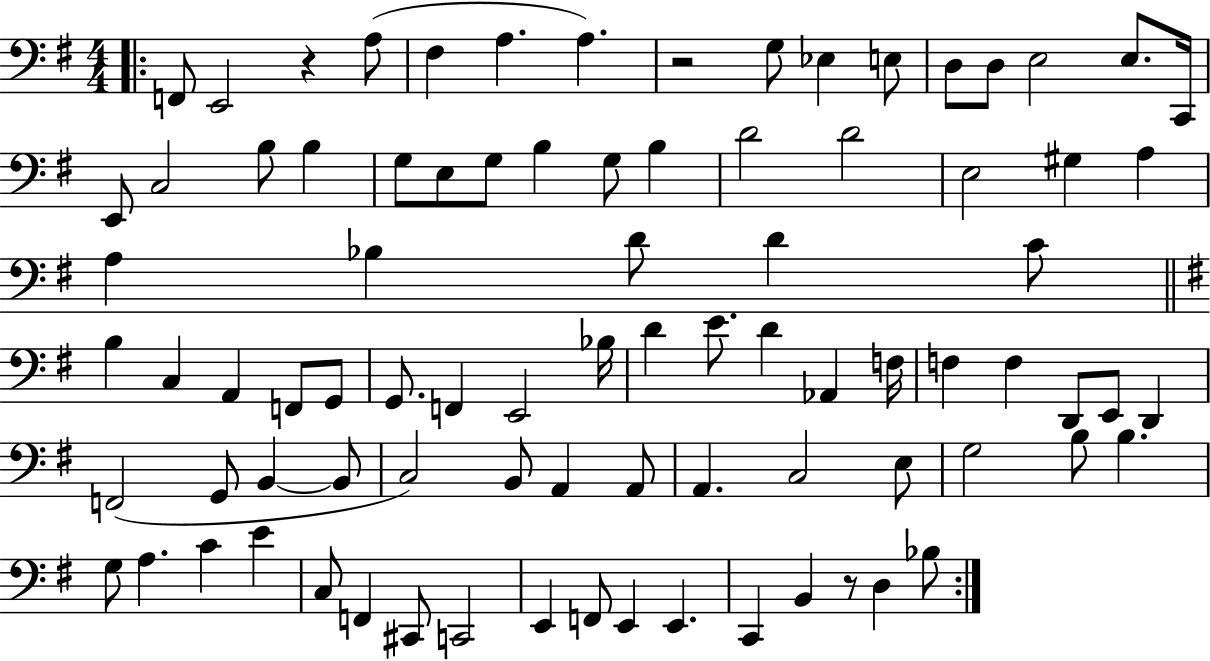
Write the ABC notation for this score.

X:1
T:
M:4/4
L:1/8
K:G clef=bass
|: =F,, E,,4 z2 (A, | F,2 A,3 A,3) | z4 G, _E,2 =E, | D, D, E,4 E,3/2 C,,/2 |
E,, C,4 B, B,2 | G, E, G, B,2 G, B,2 | D4 D4 | E,4 ^G,2 A,2 |
A,2 _B,2 D D2 C ||
K:Em clef=bass
B,2 C,2 A,,2 =F,, G,, | G,,3/2 =F,,2 E,,4 _B,/2 | D2 E3/2 D2 _A,,2 =F,/2 | =F,2 =F,2 D,, E,, D,,2 |
(=F,,4 G,, B,,2- B,, | C,4) B,, A,,2 A,, | A,,3 C,4 E, | G,4 B, B,3 |
G, A,3 C2 E2 | C, =F,,2 ^C,, =C,,4 | E,,2 =F,, E,,2 E,,3 | C,,2 B,,2 z D,2 _B, :|